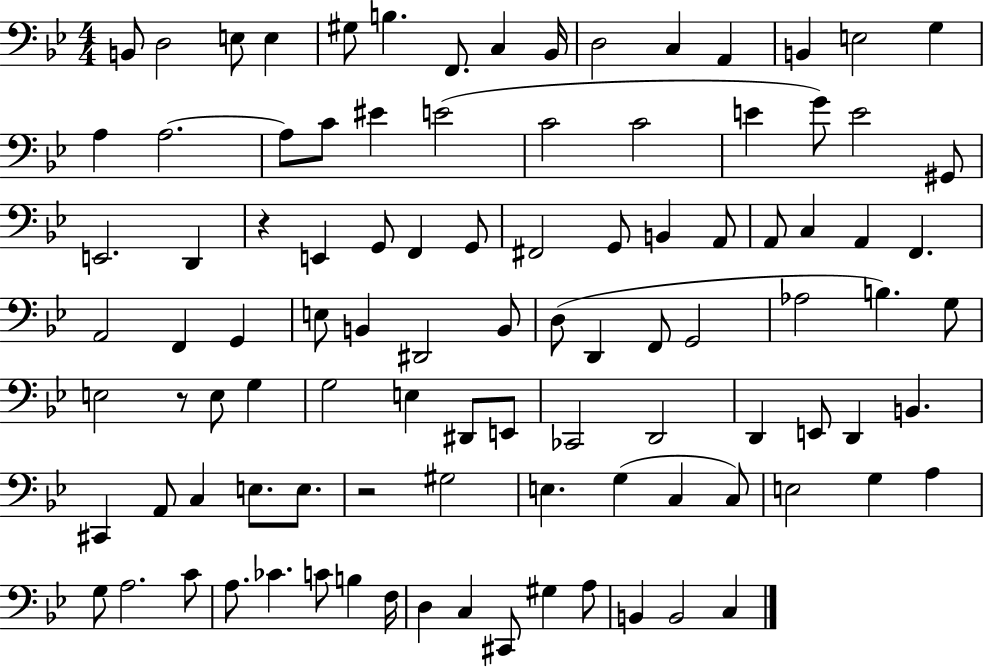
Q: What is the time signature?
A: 4/4